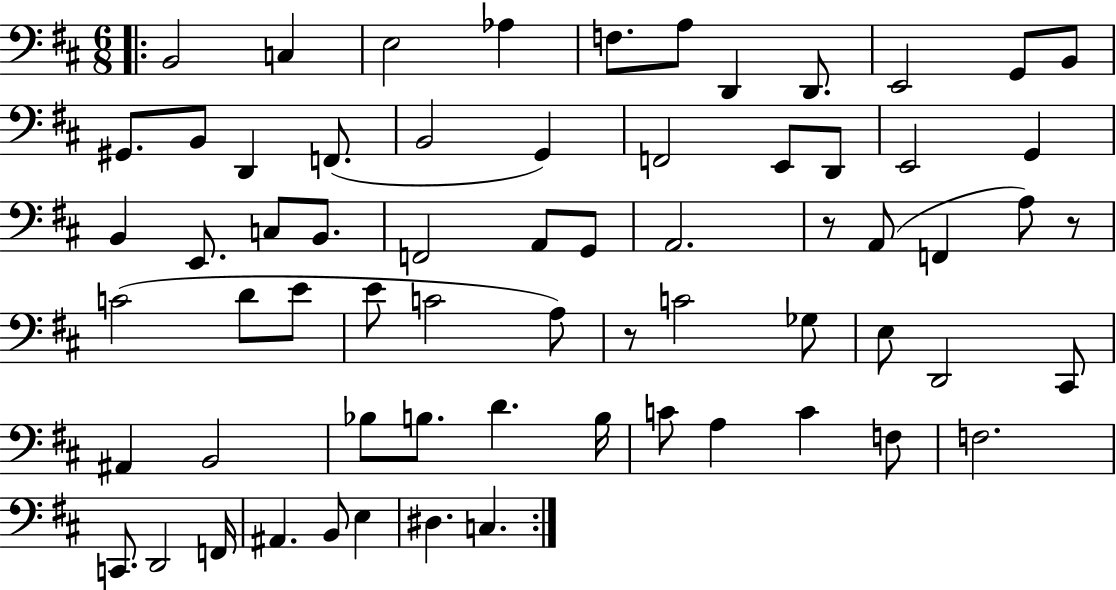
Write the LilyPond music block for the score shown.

{
  \clef bass
  \numericTimeSignature
  \time 6/8
  \key d \major
  \repeat volta 2 { \bar ".|:" b,2 c4 | e2 aes4 | f8. a8 d,4 d,8. | e,2 g,8 b,8 | \break gis,8. b,8 d,4 f,8.( | b,2 g,4) | f,2 e,8 d,8 | e,2 g,4 | \break b,4 e,8. c8 b,8. | f,2 a,8 g,8 | a,2. | r8 a,8( f,4 a8) r8 | \break c'2( d'8 e'8 | e'8 c'2 a8) | r8 c'2 ges8 | e8 d,2 cis,8 | \break ais,4 b,2 | bes8 b8. d'4. b16 | c'8 a4 c'4 f8 | f2. | \break c,8. d,2 f,16 | ais,4. b,8 e4 | dis4. c4. | }
}